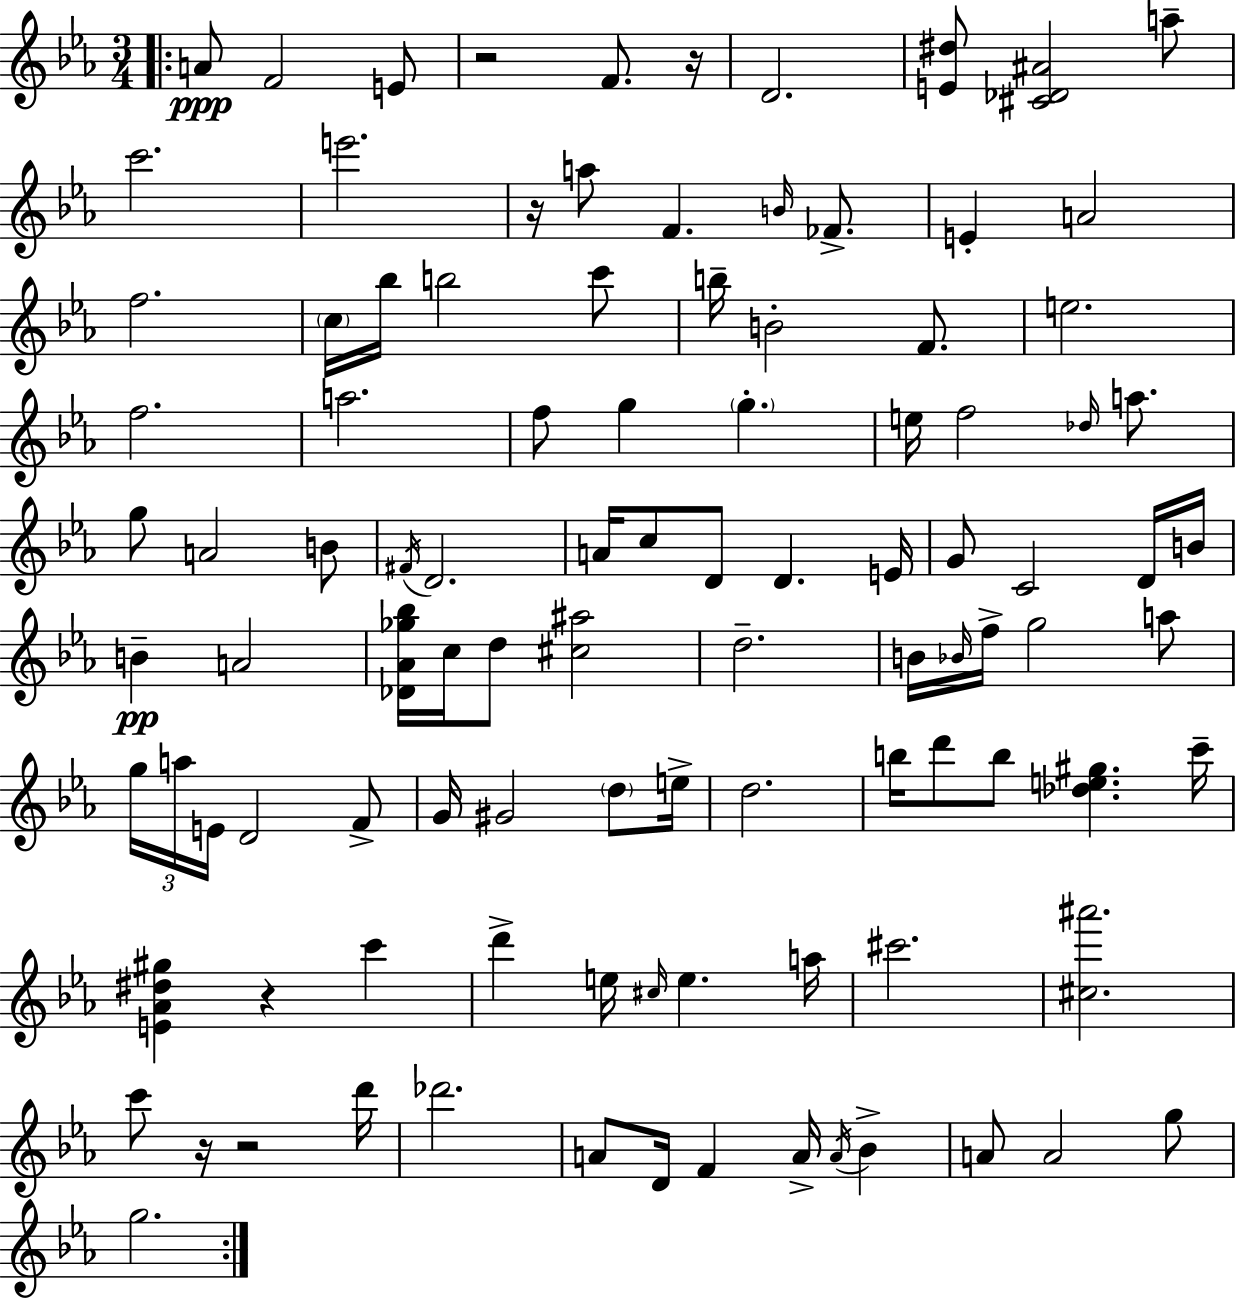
A4/e F4/h E4/e R/h F4/e. R/s D4/h. [E4,D#5]/e [C#4,Db4,A#4]/h A5/e C6/h. E6/h. R/s A5/e F4/q. {B4/s} Fb4/e. E4/q A4/h F5/h. C5/s Bb5/s B5/h C6/e B5/s B4/h F4/e. E5/h. F5/h. A5/h. F5/e G5/q G5/q. E5/s F5/h {Db5/s} A5/e. G5/e A4/h B4/e {F#4/s} D4/h. A4/s C5/e D4/e D4/q. E4/s G4/e C4/h D4/s B4/s B4/q A4/h [Db4,Ab4,Gb5,Bb5]/s C5/s D5/e [C#5,A#5]/h D5/h. B4/s {Bb4/s} F5/s G5/h A5/e 3(G5/s A5/s E4/s) D4/h F4/e G4/s G#4/h D5/e E5/s D5/h. B5/s D6/e B5/e [Db5,E5,G#5]/q. C6/s [E4,Ab4,D#5,G#5]/q R/q C6/q D6/q E5/s {C#5/s} E5/q. A5/s C#6/h. [C#5,A#6]/h. C6/e R/s R/h D6/s Db6/h. A4/e D4/s F4/q A4/s {A4/s} Bb4/q A4/e A4/h G5/e G5/h.